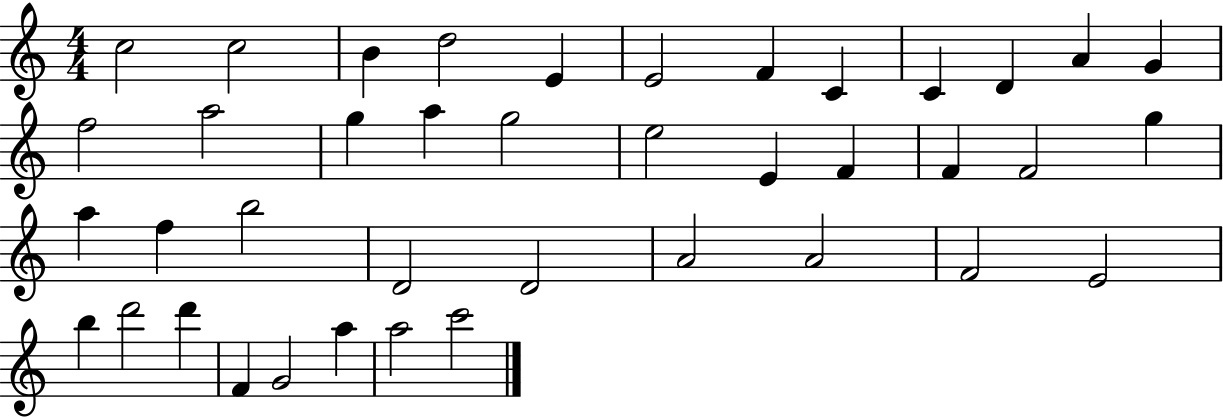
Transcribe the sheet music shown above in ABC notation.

X:1
T:
M:4/4
L:1/8
K:C
c4 c4 | B2 d4 E2 | E4 F2 C2 | C2 D2 A2 G2 |
f4 a4 | g2 a2 g4 | e4 E2 F2 | F2 F4 g2 |
a2 f2 b4 | D4 D4 | A4 A4 | F4 E4 |
b2 d'4 d'2 | F2 G4 a2 | a4 c'4 |]